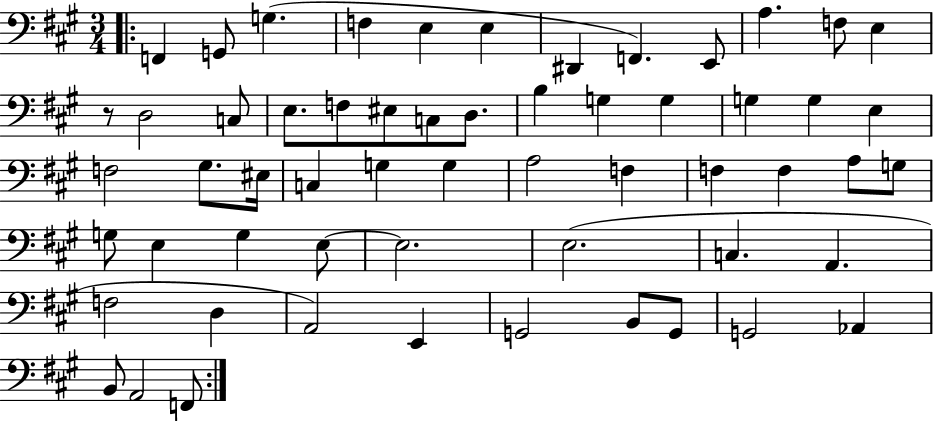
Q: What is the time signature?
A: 3/4